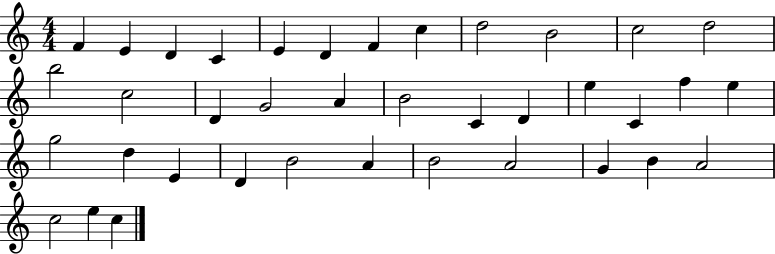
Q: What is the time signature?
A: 4/4